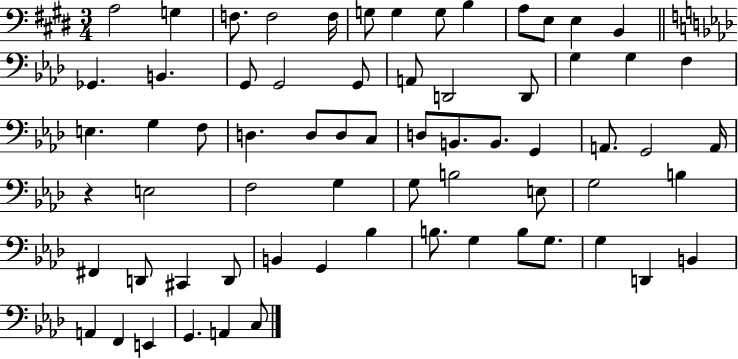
X:1
T:
M:3/4
L:1/8
K:E clef=bass
A,4 =G,2 | =F,3/2 =F,4 =F,/2 | =G, =G,2 =G, B,2 | A, E, E,2 B,,2 ||
K:Ab clef=bass
_G,,3 =B,,3 | G,, G,,4 G,, | =A,, =D,,4 =D,, | G,2 G,2 F,2 |
=E,3 G,2 F, | =D,3 =D, =D, C, | =D, =B,,3/2 =B,,3/2 G,,2 | =A,,3/2 G,,4 =A,,/2 |
z2 =E,4 | F,4 G,2 | G, =B,4 =E, | G,4 =B,2 |
^F,,2 =D,, ^C,,2 =D,, | =B,,2 G,,2 _B,2 | =B,3/2 G,2 =B, G,3/2 | G,2 =D,,2 =B,,2 |
=A,,2 F,,2 =E,,2 | G,,3 =A,,2 C, |]